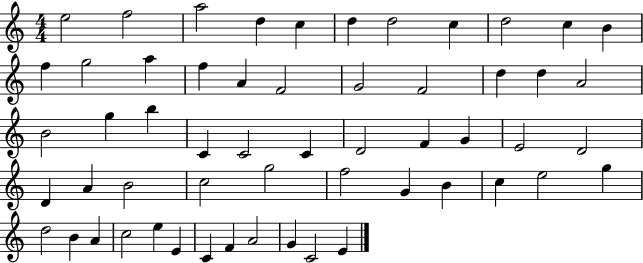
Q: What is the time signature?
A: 4/4